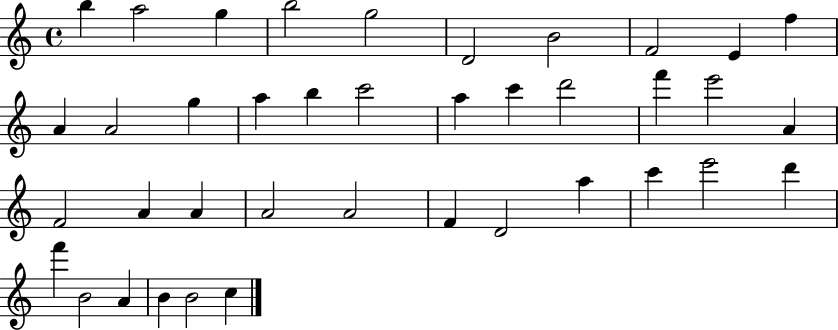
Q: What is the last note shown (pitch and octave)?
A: C5